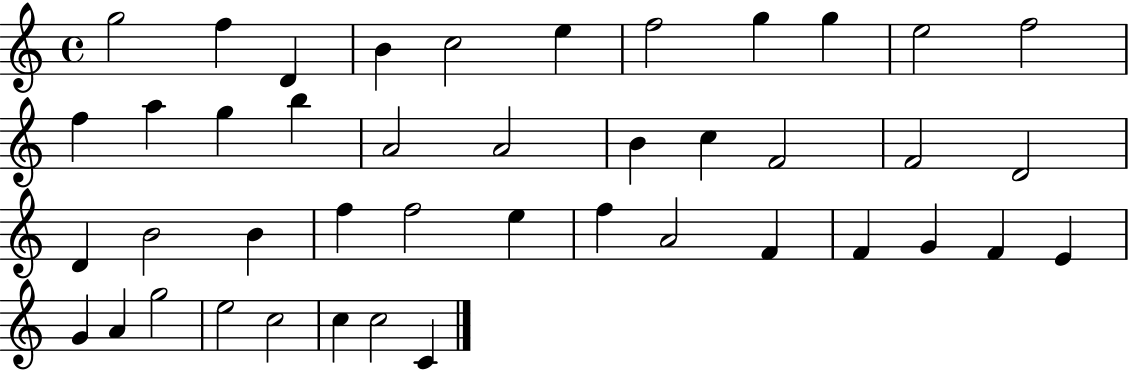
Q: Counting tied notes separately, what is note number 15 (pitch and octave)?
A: B5